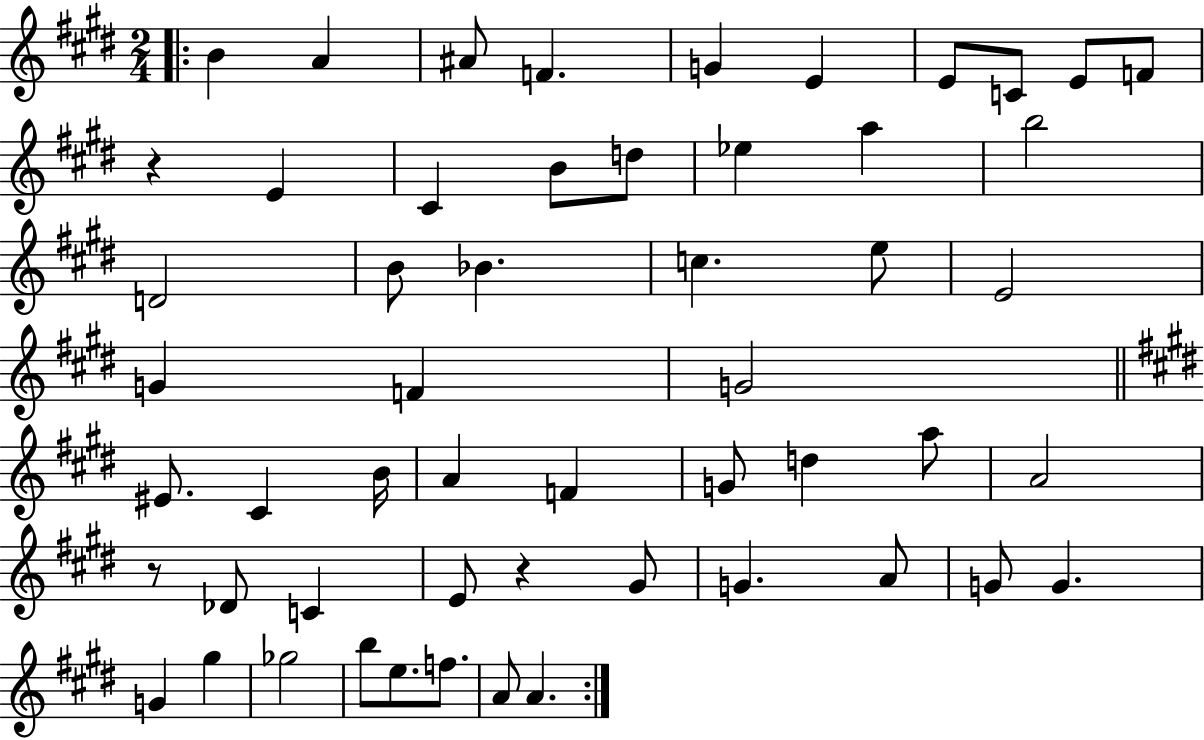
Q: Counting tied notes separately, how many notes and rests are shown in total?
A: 54